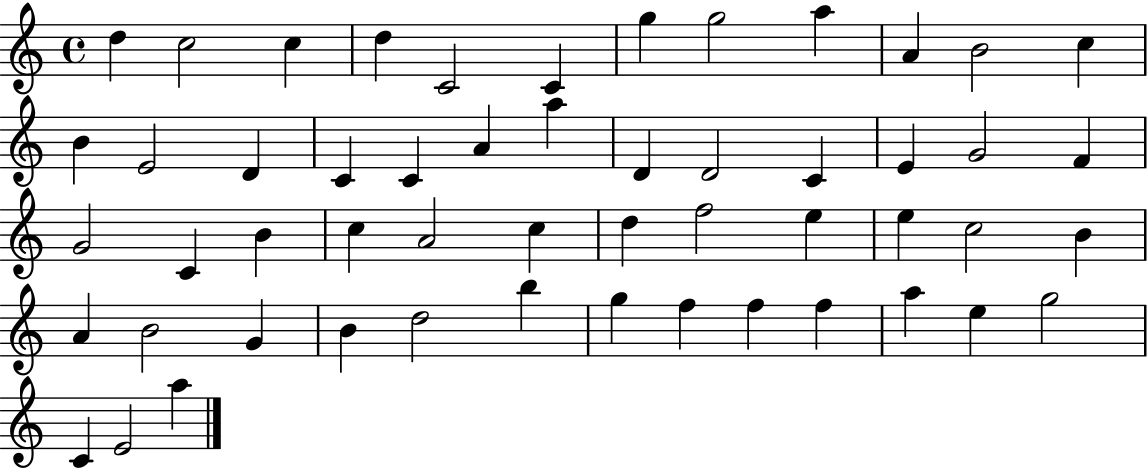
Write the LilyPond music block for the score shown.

{
  \clef treble
  \time 4/4
  \defaultTimeSignature
  \key c \major
  d''4 c''2 c''4 | d''4 c'2 c'4 | g''4 g''2 a''4 | a'4 b'2 c''4 | \break b'4 e'2 d'4 | c'4 c'4 a'4 a''4 | d'4 d'2 c'4 | e'4 g'2 f'4 | \break g'2 c'4 b'4 | c''4 a'2 c''4 | d''4 f''2 e''4 | e''4 c''2 b'4 | \break a'4 b'2 g'4 | b'4 d''2 b''4 | g''4 f''4 f''4 f''4 | a''4 e''4 g''2 | \break c'4 e'2 a''4 | \bar "|."
}